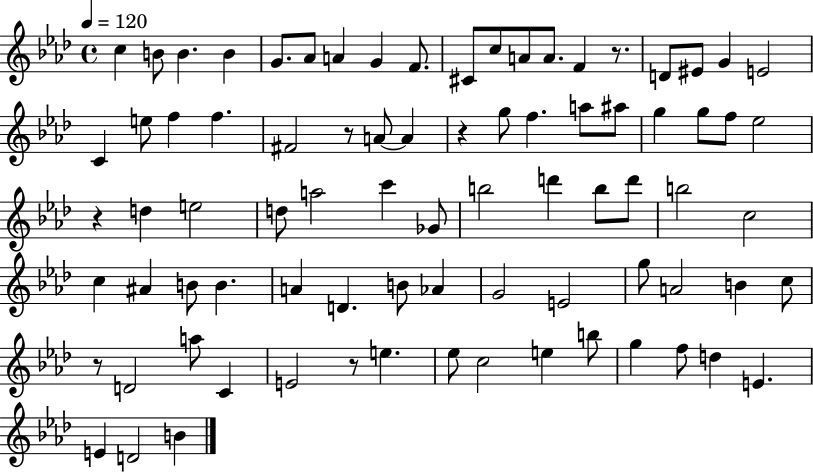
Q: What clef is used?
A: treble